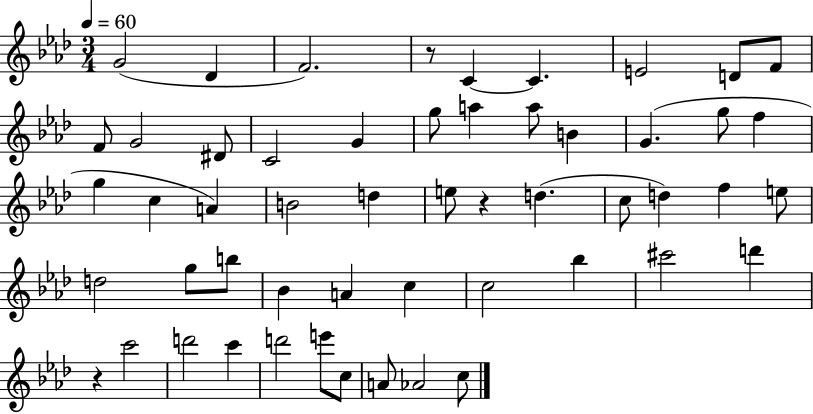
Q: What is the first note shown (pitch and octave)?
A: G4